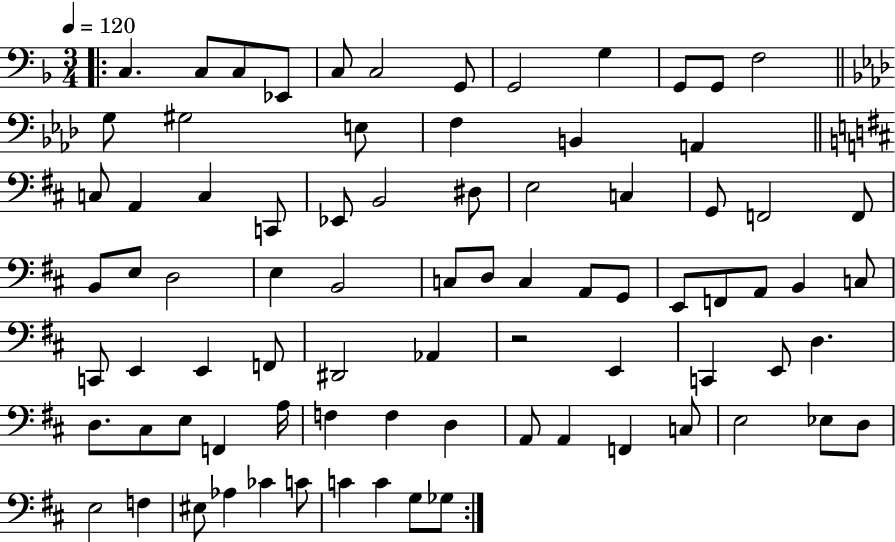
X:1
T:
M:3/4
L:1/8
Q:1/4=120
K:F clef=bass
|: C,3 C, C, _E,, | C, C,4 G,, | G,,4 G,2 | G,, G,, F,4 ||
K:Fm clef=bass
G, ^G,4 =E, | F,2 =B,,2 =A,,2 ||
K:D clef=bass
=C, A,,2 =C,2 =C,, | _E,, B,,4 ^D, | E,4 =C,2 | G,, =F,,4 =F,, |
B,, E, D,4 | E,2 B,,4 | =C, D, =C,2 A,, G,, | E,, =F,, A,, B,,2 =C, |
=C,, E,,2 E,,2 =F,, | ^D,,4 _A,,2 | z4 E,,2 | =C,,2 E,, D,3 |
D,3/2 C, E, =F,,2 A,/2 | =F,2 =F,2 D,2 | A,, A,,2 =F,,2 =C, | E,4 _E, D, |
E,4 =F,2 | ^E, _A,2 _C2 =C | =C2 =C2 G, _G, :|